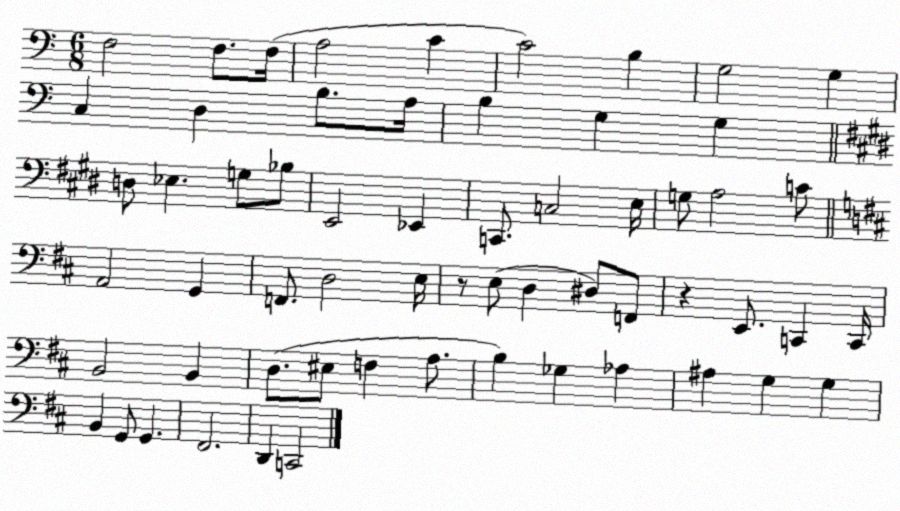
X:1
T:
M:6/8
L:1/8
K:C clef=bass
F,4 F,3/2 (F,/2 | A,4 C2 | C4) B,2 | G,4 G,2 |
C,2 D,2 B,3/2 A,/2 | B,2 G,2 G,2 ||
K:E clef=bass
=D, _E,3 =G, _B, | E,,4 _E,,2 | =C,,3/2 =C,4 E,/2 | =G, A,4 =C ||
K:Bm clef=bass
A,,4 G,,2 | =F,,3/2 D,4 E,/2 | z (E, D,2 ^D,) =F,, | z2 E,,3/2 =C,,2 =C,,/2 |
B,,4 B,,2 | (D,3/2 ^E, =F,2 A,3/2 | B,2) _G,2 _A,2 | ^A,2 G,2 G,2 |
B,,2 G,, G,,3 | F,,6 | D,,2 =C,,4 |]